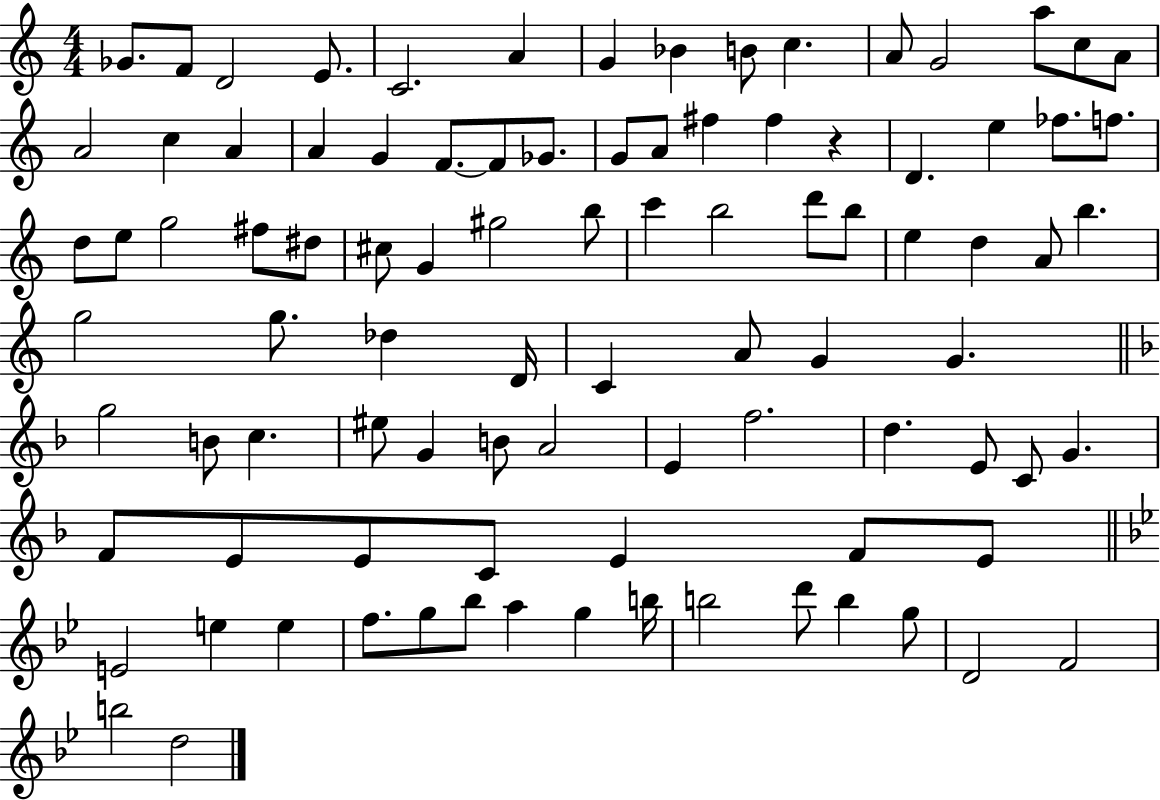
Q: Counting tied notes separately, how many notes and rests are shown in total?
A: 94